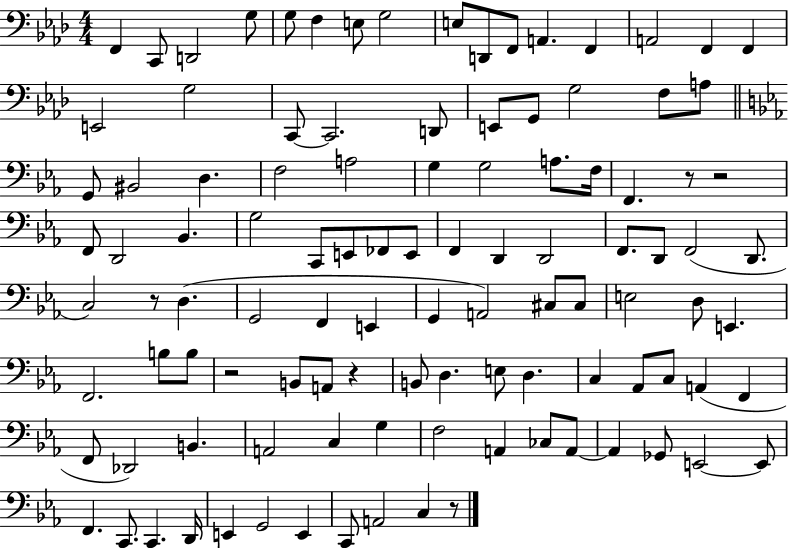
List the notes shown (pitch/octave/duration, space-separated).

F2/q C2/e D2/h G3/e G3/e F3/q E3/e G3/h E3/e D2/e F2/e A2/q. F2/q A2/h F2/q F2/q E2/h G3/h C2/e C2/h. D2/e E2/e G2/e G3/h F3/e A3/e G2/e B#2/h D3/q. F3/h A3/h G3/q G3/h A3/e. F3/s F2/q. R/e R/h F2/e D2/h Bb2/q. G3/h C2/e E2/e Fb2/e E2/e F2/q D2/q D2/h F2/e. D2/e F2/h D2/e. C3/h R/e D3/q. G2/h F2/q E2/q G2/q A2/h C#3/e C#3/e E3/h D3/e E2/q. F2/h. B3/e B3/e R/h B2/e A2/e R/q B2/e D3/q. E3/e D3/q. C3/q Ab2/e C3/e A2/q F2/q F2/e Db2/h B2/q. A2/h C3/q G3/q F3/h A2/q Cb3/e A2/e A2/q Gb2/e E2/h E2/e F2/q. C2/e. C2/q. D2/s E2/q G2/h E2/q C2/e A2/h C3/q R/e